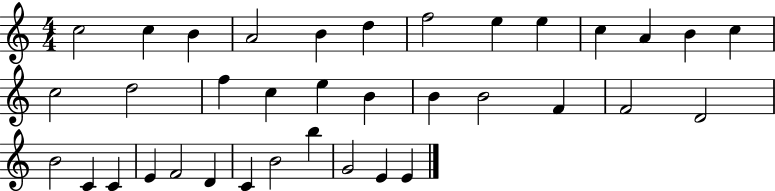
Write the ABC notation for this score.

X:1
T:
M:4/4
L:1/8
K:C
c4 c2 B2 | A4 B2 d2 | f4 e2 e2 | c2 A2 B2 c2 |
c4 d4 | f2 c2 e2 B2 | B2 B4 F2 | F4 D4 |
B4 C2 C2 | E2 F4 D2 | C2 B4 b2 | G4 E2 E2 |]